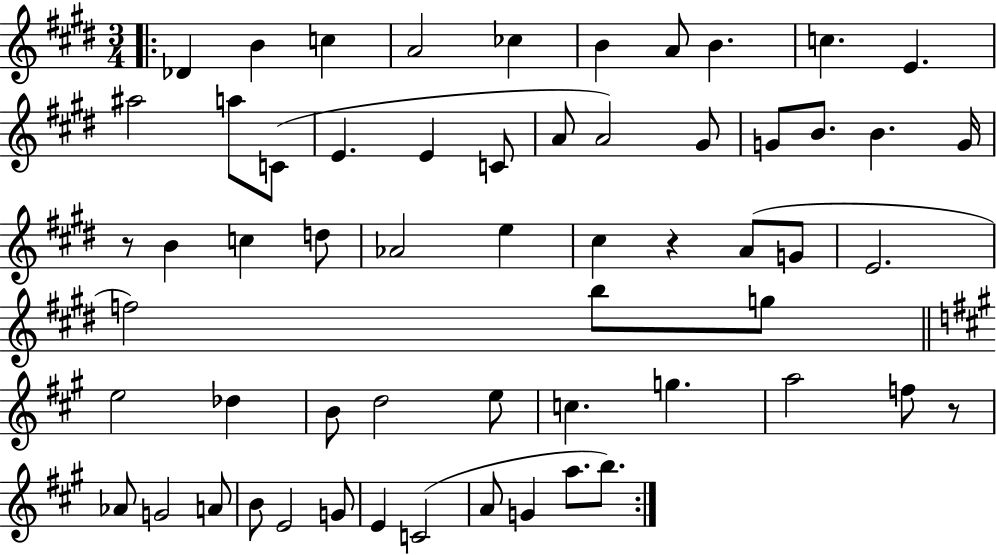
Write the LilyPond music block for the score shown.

{
  \clef treble
  \numericTimeSignature
  \time 3/4
  \key e \major
  \repeat volta 2 { \bar ".|:" des'4 b'4 c''4 | a'2 ces''4 | b'4 a'8 b'4. | c''4. e'4. | \break ais''2 a''8 c'8( | e'4. e'4 c'8 | a'8 a'2) gis'8 | g'8 b'8. b'4. g'16 | \break r8 b'4 c''4 d''8 | aes'2 e''4 | cis''4 r4 a'8( g'8 | e'2. | \break f''2) b''8 g''8 | \bar "||" \break \key a \major e''2 des''4 | b'8 d''2 e''8 | c''4. g''4. | a''2 f''8 r8 | \break aes'8 g'2 a'8 | b'8 e'2 g'8 | e'4 c'2( | a'8 g'4 a''8. b''8.) | \break }
}